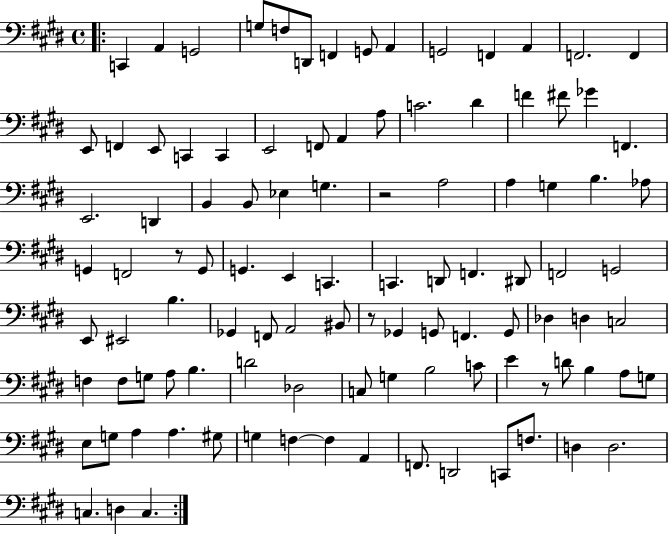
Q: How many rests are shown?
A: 4